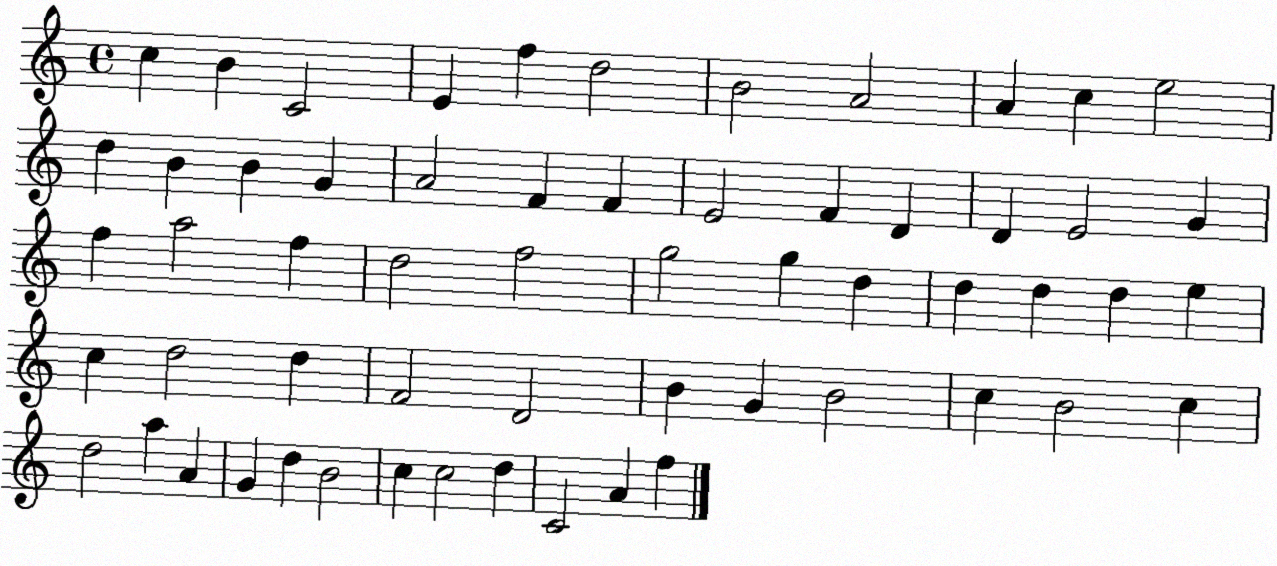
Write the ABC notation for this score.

X:1
T:
M:C
L:1/8
K:C
c2 B2 C4 | E2 f2 d4 | B4 A4 | A2 c2 e4 |
d2 B2 B2 G2 | A4 F2 F2 | E4 F2 D2 | D2 E4 G2 |
f2 a4 f2 | d4 f4 | g4 g2 d2 | d2 d2 d2 e2 |
c2 d4 d2 | F4 D4 | B2 G2 B4 | c2 B4 c2 |
d4 a2 A2 | G2 d2 B4 | c2 c4 d2 | C4 A2 f2 |]